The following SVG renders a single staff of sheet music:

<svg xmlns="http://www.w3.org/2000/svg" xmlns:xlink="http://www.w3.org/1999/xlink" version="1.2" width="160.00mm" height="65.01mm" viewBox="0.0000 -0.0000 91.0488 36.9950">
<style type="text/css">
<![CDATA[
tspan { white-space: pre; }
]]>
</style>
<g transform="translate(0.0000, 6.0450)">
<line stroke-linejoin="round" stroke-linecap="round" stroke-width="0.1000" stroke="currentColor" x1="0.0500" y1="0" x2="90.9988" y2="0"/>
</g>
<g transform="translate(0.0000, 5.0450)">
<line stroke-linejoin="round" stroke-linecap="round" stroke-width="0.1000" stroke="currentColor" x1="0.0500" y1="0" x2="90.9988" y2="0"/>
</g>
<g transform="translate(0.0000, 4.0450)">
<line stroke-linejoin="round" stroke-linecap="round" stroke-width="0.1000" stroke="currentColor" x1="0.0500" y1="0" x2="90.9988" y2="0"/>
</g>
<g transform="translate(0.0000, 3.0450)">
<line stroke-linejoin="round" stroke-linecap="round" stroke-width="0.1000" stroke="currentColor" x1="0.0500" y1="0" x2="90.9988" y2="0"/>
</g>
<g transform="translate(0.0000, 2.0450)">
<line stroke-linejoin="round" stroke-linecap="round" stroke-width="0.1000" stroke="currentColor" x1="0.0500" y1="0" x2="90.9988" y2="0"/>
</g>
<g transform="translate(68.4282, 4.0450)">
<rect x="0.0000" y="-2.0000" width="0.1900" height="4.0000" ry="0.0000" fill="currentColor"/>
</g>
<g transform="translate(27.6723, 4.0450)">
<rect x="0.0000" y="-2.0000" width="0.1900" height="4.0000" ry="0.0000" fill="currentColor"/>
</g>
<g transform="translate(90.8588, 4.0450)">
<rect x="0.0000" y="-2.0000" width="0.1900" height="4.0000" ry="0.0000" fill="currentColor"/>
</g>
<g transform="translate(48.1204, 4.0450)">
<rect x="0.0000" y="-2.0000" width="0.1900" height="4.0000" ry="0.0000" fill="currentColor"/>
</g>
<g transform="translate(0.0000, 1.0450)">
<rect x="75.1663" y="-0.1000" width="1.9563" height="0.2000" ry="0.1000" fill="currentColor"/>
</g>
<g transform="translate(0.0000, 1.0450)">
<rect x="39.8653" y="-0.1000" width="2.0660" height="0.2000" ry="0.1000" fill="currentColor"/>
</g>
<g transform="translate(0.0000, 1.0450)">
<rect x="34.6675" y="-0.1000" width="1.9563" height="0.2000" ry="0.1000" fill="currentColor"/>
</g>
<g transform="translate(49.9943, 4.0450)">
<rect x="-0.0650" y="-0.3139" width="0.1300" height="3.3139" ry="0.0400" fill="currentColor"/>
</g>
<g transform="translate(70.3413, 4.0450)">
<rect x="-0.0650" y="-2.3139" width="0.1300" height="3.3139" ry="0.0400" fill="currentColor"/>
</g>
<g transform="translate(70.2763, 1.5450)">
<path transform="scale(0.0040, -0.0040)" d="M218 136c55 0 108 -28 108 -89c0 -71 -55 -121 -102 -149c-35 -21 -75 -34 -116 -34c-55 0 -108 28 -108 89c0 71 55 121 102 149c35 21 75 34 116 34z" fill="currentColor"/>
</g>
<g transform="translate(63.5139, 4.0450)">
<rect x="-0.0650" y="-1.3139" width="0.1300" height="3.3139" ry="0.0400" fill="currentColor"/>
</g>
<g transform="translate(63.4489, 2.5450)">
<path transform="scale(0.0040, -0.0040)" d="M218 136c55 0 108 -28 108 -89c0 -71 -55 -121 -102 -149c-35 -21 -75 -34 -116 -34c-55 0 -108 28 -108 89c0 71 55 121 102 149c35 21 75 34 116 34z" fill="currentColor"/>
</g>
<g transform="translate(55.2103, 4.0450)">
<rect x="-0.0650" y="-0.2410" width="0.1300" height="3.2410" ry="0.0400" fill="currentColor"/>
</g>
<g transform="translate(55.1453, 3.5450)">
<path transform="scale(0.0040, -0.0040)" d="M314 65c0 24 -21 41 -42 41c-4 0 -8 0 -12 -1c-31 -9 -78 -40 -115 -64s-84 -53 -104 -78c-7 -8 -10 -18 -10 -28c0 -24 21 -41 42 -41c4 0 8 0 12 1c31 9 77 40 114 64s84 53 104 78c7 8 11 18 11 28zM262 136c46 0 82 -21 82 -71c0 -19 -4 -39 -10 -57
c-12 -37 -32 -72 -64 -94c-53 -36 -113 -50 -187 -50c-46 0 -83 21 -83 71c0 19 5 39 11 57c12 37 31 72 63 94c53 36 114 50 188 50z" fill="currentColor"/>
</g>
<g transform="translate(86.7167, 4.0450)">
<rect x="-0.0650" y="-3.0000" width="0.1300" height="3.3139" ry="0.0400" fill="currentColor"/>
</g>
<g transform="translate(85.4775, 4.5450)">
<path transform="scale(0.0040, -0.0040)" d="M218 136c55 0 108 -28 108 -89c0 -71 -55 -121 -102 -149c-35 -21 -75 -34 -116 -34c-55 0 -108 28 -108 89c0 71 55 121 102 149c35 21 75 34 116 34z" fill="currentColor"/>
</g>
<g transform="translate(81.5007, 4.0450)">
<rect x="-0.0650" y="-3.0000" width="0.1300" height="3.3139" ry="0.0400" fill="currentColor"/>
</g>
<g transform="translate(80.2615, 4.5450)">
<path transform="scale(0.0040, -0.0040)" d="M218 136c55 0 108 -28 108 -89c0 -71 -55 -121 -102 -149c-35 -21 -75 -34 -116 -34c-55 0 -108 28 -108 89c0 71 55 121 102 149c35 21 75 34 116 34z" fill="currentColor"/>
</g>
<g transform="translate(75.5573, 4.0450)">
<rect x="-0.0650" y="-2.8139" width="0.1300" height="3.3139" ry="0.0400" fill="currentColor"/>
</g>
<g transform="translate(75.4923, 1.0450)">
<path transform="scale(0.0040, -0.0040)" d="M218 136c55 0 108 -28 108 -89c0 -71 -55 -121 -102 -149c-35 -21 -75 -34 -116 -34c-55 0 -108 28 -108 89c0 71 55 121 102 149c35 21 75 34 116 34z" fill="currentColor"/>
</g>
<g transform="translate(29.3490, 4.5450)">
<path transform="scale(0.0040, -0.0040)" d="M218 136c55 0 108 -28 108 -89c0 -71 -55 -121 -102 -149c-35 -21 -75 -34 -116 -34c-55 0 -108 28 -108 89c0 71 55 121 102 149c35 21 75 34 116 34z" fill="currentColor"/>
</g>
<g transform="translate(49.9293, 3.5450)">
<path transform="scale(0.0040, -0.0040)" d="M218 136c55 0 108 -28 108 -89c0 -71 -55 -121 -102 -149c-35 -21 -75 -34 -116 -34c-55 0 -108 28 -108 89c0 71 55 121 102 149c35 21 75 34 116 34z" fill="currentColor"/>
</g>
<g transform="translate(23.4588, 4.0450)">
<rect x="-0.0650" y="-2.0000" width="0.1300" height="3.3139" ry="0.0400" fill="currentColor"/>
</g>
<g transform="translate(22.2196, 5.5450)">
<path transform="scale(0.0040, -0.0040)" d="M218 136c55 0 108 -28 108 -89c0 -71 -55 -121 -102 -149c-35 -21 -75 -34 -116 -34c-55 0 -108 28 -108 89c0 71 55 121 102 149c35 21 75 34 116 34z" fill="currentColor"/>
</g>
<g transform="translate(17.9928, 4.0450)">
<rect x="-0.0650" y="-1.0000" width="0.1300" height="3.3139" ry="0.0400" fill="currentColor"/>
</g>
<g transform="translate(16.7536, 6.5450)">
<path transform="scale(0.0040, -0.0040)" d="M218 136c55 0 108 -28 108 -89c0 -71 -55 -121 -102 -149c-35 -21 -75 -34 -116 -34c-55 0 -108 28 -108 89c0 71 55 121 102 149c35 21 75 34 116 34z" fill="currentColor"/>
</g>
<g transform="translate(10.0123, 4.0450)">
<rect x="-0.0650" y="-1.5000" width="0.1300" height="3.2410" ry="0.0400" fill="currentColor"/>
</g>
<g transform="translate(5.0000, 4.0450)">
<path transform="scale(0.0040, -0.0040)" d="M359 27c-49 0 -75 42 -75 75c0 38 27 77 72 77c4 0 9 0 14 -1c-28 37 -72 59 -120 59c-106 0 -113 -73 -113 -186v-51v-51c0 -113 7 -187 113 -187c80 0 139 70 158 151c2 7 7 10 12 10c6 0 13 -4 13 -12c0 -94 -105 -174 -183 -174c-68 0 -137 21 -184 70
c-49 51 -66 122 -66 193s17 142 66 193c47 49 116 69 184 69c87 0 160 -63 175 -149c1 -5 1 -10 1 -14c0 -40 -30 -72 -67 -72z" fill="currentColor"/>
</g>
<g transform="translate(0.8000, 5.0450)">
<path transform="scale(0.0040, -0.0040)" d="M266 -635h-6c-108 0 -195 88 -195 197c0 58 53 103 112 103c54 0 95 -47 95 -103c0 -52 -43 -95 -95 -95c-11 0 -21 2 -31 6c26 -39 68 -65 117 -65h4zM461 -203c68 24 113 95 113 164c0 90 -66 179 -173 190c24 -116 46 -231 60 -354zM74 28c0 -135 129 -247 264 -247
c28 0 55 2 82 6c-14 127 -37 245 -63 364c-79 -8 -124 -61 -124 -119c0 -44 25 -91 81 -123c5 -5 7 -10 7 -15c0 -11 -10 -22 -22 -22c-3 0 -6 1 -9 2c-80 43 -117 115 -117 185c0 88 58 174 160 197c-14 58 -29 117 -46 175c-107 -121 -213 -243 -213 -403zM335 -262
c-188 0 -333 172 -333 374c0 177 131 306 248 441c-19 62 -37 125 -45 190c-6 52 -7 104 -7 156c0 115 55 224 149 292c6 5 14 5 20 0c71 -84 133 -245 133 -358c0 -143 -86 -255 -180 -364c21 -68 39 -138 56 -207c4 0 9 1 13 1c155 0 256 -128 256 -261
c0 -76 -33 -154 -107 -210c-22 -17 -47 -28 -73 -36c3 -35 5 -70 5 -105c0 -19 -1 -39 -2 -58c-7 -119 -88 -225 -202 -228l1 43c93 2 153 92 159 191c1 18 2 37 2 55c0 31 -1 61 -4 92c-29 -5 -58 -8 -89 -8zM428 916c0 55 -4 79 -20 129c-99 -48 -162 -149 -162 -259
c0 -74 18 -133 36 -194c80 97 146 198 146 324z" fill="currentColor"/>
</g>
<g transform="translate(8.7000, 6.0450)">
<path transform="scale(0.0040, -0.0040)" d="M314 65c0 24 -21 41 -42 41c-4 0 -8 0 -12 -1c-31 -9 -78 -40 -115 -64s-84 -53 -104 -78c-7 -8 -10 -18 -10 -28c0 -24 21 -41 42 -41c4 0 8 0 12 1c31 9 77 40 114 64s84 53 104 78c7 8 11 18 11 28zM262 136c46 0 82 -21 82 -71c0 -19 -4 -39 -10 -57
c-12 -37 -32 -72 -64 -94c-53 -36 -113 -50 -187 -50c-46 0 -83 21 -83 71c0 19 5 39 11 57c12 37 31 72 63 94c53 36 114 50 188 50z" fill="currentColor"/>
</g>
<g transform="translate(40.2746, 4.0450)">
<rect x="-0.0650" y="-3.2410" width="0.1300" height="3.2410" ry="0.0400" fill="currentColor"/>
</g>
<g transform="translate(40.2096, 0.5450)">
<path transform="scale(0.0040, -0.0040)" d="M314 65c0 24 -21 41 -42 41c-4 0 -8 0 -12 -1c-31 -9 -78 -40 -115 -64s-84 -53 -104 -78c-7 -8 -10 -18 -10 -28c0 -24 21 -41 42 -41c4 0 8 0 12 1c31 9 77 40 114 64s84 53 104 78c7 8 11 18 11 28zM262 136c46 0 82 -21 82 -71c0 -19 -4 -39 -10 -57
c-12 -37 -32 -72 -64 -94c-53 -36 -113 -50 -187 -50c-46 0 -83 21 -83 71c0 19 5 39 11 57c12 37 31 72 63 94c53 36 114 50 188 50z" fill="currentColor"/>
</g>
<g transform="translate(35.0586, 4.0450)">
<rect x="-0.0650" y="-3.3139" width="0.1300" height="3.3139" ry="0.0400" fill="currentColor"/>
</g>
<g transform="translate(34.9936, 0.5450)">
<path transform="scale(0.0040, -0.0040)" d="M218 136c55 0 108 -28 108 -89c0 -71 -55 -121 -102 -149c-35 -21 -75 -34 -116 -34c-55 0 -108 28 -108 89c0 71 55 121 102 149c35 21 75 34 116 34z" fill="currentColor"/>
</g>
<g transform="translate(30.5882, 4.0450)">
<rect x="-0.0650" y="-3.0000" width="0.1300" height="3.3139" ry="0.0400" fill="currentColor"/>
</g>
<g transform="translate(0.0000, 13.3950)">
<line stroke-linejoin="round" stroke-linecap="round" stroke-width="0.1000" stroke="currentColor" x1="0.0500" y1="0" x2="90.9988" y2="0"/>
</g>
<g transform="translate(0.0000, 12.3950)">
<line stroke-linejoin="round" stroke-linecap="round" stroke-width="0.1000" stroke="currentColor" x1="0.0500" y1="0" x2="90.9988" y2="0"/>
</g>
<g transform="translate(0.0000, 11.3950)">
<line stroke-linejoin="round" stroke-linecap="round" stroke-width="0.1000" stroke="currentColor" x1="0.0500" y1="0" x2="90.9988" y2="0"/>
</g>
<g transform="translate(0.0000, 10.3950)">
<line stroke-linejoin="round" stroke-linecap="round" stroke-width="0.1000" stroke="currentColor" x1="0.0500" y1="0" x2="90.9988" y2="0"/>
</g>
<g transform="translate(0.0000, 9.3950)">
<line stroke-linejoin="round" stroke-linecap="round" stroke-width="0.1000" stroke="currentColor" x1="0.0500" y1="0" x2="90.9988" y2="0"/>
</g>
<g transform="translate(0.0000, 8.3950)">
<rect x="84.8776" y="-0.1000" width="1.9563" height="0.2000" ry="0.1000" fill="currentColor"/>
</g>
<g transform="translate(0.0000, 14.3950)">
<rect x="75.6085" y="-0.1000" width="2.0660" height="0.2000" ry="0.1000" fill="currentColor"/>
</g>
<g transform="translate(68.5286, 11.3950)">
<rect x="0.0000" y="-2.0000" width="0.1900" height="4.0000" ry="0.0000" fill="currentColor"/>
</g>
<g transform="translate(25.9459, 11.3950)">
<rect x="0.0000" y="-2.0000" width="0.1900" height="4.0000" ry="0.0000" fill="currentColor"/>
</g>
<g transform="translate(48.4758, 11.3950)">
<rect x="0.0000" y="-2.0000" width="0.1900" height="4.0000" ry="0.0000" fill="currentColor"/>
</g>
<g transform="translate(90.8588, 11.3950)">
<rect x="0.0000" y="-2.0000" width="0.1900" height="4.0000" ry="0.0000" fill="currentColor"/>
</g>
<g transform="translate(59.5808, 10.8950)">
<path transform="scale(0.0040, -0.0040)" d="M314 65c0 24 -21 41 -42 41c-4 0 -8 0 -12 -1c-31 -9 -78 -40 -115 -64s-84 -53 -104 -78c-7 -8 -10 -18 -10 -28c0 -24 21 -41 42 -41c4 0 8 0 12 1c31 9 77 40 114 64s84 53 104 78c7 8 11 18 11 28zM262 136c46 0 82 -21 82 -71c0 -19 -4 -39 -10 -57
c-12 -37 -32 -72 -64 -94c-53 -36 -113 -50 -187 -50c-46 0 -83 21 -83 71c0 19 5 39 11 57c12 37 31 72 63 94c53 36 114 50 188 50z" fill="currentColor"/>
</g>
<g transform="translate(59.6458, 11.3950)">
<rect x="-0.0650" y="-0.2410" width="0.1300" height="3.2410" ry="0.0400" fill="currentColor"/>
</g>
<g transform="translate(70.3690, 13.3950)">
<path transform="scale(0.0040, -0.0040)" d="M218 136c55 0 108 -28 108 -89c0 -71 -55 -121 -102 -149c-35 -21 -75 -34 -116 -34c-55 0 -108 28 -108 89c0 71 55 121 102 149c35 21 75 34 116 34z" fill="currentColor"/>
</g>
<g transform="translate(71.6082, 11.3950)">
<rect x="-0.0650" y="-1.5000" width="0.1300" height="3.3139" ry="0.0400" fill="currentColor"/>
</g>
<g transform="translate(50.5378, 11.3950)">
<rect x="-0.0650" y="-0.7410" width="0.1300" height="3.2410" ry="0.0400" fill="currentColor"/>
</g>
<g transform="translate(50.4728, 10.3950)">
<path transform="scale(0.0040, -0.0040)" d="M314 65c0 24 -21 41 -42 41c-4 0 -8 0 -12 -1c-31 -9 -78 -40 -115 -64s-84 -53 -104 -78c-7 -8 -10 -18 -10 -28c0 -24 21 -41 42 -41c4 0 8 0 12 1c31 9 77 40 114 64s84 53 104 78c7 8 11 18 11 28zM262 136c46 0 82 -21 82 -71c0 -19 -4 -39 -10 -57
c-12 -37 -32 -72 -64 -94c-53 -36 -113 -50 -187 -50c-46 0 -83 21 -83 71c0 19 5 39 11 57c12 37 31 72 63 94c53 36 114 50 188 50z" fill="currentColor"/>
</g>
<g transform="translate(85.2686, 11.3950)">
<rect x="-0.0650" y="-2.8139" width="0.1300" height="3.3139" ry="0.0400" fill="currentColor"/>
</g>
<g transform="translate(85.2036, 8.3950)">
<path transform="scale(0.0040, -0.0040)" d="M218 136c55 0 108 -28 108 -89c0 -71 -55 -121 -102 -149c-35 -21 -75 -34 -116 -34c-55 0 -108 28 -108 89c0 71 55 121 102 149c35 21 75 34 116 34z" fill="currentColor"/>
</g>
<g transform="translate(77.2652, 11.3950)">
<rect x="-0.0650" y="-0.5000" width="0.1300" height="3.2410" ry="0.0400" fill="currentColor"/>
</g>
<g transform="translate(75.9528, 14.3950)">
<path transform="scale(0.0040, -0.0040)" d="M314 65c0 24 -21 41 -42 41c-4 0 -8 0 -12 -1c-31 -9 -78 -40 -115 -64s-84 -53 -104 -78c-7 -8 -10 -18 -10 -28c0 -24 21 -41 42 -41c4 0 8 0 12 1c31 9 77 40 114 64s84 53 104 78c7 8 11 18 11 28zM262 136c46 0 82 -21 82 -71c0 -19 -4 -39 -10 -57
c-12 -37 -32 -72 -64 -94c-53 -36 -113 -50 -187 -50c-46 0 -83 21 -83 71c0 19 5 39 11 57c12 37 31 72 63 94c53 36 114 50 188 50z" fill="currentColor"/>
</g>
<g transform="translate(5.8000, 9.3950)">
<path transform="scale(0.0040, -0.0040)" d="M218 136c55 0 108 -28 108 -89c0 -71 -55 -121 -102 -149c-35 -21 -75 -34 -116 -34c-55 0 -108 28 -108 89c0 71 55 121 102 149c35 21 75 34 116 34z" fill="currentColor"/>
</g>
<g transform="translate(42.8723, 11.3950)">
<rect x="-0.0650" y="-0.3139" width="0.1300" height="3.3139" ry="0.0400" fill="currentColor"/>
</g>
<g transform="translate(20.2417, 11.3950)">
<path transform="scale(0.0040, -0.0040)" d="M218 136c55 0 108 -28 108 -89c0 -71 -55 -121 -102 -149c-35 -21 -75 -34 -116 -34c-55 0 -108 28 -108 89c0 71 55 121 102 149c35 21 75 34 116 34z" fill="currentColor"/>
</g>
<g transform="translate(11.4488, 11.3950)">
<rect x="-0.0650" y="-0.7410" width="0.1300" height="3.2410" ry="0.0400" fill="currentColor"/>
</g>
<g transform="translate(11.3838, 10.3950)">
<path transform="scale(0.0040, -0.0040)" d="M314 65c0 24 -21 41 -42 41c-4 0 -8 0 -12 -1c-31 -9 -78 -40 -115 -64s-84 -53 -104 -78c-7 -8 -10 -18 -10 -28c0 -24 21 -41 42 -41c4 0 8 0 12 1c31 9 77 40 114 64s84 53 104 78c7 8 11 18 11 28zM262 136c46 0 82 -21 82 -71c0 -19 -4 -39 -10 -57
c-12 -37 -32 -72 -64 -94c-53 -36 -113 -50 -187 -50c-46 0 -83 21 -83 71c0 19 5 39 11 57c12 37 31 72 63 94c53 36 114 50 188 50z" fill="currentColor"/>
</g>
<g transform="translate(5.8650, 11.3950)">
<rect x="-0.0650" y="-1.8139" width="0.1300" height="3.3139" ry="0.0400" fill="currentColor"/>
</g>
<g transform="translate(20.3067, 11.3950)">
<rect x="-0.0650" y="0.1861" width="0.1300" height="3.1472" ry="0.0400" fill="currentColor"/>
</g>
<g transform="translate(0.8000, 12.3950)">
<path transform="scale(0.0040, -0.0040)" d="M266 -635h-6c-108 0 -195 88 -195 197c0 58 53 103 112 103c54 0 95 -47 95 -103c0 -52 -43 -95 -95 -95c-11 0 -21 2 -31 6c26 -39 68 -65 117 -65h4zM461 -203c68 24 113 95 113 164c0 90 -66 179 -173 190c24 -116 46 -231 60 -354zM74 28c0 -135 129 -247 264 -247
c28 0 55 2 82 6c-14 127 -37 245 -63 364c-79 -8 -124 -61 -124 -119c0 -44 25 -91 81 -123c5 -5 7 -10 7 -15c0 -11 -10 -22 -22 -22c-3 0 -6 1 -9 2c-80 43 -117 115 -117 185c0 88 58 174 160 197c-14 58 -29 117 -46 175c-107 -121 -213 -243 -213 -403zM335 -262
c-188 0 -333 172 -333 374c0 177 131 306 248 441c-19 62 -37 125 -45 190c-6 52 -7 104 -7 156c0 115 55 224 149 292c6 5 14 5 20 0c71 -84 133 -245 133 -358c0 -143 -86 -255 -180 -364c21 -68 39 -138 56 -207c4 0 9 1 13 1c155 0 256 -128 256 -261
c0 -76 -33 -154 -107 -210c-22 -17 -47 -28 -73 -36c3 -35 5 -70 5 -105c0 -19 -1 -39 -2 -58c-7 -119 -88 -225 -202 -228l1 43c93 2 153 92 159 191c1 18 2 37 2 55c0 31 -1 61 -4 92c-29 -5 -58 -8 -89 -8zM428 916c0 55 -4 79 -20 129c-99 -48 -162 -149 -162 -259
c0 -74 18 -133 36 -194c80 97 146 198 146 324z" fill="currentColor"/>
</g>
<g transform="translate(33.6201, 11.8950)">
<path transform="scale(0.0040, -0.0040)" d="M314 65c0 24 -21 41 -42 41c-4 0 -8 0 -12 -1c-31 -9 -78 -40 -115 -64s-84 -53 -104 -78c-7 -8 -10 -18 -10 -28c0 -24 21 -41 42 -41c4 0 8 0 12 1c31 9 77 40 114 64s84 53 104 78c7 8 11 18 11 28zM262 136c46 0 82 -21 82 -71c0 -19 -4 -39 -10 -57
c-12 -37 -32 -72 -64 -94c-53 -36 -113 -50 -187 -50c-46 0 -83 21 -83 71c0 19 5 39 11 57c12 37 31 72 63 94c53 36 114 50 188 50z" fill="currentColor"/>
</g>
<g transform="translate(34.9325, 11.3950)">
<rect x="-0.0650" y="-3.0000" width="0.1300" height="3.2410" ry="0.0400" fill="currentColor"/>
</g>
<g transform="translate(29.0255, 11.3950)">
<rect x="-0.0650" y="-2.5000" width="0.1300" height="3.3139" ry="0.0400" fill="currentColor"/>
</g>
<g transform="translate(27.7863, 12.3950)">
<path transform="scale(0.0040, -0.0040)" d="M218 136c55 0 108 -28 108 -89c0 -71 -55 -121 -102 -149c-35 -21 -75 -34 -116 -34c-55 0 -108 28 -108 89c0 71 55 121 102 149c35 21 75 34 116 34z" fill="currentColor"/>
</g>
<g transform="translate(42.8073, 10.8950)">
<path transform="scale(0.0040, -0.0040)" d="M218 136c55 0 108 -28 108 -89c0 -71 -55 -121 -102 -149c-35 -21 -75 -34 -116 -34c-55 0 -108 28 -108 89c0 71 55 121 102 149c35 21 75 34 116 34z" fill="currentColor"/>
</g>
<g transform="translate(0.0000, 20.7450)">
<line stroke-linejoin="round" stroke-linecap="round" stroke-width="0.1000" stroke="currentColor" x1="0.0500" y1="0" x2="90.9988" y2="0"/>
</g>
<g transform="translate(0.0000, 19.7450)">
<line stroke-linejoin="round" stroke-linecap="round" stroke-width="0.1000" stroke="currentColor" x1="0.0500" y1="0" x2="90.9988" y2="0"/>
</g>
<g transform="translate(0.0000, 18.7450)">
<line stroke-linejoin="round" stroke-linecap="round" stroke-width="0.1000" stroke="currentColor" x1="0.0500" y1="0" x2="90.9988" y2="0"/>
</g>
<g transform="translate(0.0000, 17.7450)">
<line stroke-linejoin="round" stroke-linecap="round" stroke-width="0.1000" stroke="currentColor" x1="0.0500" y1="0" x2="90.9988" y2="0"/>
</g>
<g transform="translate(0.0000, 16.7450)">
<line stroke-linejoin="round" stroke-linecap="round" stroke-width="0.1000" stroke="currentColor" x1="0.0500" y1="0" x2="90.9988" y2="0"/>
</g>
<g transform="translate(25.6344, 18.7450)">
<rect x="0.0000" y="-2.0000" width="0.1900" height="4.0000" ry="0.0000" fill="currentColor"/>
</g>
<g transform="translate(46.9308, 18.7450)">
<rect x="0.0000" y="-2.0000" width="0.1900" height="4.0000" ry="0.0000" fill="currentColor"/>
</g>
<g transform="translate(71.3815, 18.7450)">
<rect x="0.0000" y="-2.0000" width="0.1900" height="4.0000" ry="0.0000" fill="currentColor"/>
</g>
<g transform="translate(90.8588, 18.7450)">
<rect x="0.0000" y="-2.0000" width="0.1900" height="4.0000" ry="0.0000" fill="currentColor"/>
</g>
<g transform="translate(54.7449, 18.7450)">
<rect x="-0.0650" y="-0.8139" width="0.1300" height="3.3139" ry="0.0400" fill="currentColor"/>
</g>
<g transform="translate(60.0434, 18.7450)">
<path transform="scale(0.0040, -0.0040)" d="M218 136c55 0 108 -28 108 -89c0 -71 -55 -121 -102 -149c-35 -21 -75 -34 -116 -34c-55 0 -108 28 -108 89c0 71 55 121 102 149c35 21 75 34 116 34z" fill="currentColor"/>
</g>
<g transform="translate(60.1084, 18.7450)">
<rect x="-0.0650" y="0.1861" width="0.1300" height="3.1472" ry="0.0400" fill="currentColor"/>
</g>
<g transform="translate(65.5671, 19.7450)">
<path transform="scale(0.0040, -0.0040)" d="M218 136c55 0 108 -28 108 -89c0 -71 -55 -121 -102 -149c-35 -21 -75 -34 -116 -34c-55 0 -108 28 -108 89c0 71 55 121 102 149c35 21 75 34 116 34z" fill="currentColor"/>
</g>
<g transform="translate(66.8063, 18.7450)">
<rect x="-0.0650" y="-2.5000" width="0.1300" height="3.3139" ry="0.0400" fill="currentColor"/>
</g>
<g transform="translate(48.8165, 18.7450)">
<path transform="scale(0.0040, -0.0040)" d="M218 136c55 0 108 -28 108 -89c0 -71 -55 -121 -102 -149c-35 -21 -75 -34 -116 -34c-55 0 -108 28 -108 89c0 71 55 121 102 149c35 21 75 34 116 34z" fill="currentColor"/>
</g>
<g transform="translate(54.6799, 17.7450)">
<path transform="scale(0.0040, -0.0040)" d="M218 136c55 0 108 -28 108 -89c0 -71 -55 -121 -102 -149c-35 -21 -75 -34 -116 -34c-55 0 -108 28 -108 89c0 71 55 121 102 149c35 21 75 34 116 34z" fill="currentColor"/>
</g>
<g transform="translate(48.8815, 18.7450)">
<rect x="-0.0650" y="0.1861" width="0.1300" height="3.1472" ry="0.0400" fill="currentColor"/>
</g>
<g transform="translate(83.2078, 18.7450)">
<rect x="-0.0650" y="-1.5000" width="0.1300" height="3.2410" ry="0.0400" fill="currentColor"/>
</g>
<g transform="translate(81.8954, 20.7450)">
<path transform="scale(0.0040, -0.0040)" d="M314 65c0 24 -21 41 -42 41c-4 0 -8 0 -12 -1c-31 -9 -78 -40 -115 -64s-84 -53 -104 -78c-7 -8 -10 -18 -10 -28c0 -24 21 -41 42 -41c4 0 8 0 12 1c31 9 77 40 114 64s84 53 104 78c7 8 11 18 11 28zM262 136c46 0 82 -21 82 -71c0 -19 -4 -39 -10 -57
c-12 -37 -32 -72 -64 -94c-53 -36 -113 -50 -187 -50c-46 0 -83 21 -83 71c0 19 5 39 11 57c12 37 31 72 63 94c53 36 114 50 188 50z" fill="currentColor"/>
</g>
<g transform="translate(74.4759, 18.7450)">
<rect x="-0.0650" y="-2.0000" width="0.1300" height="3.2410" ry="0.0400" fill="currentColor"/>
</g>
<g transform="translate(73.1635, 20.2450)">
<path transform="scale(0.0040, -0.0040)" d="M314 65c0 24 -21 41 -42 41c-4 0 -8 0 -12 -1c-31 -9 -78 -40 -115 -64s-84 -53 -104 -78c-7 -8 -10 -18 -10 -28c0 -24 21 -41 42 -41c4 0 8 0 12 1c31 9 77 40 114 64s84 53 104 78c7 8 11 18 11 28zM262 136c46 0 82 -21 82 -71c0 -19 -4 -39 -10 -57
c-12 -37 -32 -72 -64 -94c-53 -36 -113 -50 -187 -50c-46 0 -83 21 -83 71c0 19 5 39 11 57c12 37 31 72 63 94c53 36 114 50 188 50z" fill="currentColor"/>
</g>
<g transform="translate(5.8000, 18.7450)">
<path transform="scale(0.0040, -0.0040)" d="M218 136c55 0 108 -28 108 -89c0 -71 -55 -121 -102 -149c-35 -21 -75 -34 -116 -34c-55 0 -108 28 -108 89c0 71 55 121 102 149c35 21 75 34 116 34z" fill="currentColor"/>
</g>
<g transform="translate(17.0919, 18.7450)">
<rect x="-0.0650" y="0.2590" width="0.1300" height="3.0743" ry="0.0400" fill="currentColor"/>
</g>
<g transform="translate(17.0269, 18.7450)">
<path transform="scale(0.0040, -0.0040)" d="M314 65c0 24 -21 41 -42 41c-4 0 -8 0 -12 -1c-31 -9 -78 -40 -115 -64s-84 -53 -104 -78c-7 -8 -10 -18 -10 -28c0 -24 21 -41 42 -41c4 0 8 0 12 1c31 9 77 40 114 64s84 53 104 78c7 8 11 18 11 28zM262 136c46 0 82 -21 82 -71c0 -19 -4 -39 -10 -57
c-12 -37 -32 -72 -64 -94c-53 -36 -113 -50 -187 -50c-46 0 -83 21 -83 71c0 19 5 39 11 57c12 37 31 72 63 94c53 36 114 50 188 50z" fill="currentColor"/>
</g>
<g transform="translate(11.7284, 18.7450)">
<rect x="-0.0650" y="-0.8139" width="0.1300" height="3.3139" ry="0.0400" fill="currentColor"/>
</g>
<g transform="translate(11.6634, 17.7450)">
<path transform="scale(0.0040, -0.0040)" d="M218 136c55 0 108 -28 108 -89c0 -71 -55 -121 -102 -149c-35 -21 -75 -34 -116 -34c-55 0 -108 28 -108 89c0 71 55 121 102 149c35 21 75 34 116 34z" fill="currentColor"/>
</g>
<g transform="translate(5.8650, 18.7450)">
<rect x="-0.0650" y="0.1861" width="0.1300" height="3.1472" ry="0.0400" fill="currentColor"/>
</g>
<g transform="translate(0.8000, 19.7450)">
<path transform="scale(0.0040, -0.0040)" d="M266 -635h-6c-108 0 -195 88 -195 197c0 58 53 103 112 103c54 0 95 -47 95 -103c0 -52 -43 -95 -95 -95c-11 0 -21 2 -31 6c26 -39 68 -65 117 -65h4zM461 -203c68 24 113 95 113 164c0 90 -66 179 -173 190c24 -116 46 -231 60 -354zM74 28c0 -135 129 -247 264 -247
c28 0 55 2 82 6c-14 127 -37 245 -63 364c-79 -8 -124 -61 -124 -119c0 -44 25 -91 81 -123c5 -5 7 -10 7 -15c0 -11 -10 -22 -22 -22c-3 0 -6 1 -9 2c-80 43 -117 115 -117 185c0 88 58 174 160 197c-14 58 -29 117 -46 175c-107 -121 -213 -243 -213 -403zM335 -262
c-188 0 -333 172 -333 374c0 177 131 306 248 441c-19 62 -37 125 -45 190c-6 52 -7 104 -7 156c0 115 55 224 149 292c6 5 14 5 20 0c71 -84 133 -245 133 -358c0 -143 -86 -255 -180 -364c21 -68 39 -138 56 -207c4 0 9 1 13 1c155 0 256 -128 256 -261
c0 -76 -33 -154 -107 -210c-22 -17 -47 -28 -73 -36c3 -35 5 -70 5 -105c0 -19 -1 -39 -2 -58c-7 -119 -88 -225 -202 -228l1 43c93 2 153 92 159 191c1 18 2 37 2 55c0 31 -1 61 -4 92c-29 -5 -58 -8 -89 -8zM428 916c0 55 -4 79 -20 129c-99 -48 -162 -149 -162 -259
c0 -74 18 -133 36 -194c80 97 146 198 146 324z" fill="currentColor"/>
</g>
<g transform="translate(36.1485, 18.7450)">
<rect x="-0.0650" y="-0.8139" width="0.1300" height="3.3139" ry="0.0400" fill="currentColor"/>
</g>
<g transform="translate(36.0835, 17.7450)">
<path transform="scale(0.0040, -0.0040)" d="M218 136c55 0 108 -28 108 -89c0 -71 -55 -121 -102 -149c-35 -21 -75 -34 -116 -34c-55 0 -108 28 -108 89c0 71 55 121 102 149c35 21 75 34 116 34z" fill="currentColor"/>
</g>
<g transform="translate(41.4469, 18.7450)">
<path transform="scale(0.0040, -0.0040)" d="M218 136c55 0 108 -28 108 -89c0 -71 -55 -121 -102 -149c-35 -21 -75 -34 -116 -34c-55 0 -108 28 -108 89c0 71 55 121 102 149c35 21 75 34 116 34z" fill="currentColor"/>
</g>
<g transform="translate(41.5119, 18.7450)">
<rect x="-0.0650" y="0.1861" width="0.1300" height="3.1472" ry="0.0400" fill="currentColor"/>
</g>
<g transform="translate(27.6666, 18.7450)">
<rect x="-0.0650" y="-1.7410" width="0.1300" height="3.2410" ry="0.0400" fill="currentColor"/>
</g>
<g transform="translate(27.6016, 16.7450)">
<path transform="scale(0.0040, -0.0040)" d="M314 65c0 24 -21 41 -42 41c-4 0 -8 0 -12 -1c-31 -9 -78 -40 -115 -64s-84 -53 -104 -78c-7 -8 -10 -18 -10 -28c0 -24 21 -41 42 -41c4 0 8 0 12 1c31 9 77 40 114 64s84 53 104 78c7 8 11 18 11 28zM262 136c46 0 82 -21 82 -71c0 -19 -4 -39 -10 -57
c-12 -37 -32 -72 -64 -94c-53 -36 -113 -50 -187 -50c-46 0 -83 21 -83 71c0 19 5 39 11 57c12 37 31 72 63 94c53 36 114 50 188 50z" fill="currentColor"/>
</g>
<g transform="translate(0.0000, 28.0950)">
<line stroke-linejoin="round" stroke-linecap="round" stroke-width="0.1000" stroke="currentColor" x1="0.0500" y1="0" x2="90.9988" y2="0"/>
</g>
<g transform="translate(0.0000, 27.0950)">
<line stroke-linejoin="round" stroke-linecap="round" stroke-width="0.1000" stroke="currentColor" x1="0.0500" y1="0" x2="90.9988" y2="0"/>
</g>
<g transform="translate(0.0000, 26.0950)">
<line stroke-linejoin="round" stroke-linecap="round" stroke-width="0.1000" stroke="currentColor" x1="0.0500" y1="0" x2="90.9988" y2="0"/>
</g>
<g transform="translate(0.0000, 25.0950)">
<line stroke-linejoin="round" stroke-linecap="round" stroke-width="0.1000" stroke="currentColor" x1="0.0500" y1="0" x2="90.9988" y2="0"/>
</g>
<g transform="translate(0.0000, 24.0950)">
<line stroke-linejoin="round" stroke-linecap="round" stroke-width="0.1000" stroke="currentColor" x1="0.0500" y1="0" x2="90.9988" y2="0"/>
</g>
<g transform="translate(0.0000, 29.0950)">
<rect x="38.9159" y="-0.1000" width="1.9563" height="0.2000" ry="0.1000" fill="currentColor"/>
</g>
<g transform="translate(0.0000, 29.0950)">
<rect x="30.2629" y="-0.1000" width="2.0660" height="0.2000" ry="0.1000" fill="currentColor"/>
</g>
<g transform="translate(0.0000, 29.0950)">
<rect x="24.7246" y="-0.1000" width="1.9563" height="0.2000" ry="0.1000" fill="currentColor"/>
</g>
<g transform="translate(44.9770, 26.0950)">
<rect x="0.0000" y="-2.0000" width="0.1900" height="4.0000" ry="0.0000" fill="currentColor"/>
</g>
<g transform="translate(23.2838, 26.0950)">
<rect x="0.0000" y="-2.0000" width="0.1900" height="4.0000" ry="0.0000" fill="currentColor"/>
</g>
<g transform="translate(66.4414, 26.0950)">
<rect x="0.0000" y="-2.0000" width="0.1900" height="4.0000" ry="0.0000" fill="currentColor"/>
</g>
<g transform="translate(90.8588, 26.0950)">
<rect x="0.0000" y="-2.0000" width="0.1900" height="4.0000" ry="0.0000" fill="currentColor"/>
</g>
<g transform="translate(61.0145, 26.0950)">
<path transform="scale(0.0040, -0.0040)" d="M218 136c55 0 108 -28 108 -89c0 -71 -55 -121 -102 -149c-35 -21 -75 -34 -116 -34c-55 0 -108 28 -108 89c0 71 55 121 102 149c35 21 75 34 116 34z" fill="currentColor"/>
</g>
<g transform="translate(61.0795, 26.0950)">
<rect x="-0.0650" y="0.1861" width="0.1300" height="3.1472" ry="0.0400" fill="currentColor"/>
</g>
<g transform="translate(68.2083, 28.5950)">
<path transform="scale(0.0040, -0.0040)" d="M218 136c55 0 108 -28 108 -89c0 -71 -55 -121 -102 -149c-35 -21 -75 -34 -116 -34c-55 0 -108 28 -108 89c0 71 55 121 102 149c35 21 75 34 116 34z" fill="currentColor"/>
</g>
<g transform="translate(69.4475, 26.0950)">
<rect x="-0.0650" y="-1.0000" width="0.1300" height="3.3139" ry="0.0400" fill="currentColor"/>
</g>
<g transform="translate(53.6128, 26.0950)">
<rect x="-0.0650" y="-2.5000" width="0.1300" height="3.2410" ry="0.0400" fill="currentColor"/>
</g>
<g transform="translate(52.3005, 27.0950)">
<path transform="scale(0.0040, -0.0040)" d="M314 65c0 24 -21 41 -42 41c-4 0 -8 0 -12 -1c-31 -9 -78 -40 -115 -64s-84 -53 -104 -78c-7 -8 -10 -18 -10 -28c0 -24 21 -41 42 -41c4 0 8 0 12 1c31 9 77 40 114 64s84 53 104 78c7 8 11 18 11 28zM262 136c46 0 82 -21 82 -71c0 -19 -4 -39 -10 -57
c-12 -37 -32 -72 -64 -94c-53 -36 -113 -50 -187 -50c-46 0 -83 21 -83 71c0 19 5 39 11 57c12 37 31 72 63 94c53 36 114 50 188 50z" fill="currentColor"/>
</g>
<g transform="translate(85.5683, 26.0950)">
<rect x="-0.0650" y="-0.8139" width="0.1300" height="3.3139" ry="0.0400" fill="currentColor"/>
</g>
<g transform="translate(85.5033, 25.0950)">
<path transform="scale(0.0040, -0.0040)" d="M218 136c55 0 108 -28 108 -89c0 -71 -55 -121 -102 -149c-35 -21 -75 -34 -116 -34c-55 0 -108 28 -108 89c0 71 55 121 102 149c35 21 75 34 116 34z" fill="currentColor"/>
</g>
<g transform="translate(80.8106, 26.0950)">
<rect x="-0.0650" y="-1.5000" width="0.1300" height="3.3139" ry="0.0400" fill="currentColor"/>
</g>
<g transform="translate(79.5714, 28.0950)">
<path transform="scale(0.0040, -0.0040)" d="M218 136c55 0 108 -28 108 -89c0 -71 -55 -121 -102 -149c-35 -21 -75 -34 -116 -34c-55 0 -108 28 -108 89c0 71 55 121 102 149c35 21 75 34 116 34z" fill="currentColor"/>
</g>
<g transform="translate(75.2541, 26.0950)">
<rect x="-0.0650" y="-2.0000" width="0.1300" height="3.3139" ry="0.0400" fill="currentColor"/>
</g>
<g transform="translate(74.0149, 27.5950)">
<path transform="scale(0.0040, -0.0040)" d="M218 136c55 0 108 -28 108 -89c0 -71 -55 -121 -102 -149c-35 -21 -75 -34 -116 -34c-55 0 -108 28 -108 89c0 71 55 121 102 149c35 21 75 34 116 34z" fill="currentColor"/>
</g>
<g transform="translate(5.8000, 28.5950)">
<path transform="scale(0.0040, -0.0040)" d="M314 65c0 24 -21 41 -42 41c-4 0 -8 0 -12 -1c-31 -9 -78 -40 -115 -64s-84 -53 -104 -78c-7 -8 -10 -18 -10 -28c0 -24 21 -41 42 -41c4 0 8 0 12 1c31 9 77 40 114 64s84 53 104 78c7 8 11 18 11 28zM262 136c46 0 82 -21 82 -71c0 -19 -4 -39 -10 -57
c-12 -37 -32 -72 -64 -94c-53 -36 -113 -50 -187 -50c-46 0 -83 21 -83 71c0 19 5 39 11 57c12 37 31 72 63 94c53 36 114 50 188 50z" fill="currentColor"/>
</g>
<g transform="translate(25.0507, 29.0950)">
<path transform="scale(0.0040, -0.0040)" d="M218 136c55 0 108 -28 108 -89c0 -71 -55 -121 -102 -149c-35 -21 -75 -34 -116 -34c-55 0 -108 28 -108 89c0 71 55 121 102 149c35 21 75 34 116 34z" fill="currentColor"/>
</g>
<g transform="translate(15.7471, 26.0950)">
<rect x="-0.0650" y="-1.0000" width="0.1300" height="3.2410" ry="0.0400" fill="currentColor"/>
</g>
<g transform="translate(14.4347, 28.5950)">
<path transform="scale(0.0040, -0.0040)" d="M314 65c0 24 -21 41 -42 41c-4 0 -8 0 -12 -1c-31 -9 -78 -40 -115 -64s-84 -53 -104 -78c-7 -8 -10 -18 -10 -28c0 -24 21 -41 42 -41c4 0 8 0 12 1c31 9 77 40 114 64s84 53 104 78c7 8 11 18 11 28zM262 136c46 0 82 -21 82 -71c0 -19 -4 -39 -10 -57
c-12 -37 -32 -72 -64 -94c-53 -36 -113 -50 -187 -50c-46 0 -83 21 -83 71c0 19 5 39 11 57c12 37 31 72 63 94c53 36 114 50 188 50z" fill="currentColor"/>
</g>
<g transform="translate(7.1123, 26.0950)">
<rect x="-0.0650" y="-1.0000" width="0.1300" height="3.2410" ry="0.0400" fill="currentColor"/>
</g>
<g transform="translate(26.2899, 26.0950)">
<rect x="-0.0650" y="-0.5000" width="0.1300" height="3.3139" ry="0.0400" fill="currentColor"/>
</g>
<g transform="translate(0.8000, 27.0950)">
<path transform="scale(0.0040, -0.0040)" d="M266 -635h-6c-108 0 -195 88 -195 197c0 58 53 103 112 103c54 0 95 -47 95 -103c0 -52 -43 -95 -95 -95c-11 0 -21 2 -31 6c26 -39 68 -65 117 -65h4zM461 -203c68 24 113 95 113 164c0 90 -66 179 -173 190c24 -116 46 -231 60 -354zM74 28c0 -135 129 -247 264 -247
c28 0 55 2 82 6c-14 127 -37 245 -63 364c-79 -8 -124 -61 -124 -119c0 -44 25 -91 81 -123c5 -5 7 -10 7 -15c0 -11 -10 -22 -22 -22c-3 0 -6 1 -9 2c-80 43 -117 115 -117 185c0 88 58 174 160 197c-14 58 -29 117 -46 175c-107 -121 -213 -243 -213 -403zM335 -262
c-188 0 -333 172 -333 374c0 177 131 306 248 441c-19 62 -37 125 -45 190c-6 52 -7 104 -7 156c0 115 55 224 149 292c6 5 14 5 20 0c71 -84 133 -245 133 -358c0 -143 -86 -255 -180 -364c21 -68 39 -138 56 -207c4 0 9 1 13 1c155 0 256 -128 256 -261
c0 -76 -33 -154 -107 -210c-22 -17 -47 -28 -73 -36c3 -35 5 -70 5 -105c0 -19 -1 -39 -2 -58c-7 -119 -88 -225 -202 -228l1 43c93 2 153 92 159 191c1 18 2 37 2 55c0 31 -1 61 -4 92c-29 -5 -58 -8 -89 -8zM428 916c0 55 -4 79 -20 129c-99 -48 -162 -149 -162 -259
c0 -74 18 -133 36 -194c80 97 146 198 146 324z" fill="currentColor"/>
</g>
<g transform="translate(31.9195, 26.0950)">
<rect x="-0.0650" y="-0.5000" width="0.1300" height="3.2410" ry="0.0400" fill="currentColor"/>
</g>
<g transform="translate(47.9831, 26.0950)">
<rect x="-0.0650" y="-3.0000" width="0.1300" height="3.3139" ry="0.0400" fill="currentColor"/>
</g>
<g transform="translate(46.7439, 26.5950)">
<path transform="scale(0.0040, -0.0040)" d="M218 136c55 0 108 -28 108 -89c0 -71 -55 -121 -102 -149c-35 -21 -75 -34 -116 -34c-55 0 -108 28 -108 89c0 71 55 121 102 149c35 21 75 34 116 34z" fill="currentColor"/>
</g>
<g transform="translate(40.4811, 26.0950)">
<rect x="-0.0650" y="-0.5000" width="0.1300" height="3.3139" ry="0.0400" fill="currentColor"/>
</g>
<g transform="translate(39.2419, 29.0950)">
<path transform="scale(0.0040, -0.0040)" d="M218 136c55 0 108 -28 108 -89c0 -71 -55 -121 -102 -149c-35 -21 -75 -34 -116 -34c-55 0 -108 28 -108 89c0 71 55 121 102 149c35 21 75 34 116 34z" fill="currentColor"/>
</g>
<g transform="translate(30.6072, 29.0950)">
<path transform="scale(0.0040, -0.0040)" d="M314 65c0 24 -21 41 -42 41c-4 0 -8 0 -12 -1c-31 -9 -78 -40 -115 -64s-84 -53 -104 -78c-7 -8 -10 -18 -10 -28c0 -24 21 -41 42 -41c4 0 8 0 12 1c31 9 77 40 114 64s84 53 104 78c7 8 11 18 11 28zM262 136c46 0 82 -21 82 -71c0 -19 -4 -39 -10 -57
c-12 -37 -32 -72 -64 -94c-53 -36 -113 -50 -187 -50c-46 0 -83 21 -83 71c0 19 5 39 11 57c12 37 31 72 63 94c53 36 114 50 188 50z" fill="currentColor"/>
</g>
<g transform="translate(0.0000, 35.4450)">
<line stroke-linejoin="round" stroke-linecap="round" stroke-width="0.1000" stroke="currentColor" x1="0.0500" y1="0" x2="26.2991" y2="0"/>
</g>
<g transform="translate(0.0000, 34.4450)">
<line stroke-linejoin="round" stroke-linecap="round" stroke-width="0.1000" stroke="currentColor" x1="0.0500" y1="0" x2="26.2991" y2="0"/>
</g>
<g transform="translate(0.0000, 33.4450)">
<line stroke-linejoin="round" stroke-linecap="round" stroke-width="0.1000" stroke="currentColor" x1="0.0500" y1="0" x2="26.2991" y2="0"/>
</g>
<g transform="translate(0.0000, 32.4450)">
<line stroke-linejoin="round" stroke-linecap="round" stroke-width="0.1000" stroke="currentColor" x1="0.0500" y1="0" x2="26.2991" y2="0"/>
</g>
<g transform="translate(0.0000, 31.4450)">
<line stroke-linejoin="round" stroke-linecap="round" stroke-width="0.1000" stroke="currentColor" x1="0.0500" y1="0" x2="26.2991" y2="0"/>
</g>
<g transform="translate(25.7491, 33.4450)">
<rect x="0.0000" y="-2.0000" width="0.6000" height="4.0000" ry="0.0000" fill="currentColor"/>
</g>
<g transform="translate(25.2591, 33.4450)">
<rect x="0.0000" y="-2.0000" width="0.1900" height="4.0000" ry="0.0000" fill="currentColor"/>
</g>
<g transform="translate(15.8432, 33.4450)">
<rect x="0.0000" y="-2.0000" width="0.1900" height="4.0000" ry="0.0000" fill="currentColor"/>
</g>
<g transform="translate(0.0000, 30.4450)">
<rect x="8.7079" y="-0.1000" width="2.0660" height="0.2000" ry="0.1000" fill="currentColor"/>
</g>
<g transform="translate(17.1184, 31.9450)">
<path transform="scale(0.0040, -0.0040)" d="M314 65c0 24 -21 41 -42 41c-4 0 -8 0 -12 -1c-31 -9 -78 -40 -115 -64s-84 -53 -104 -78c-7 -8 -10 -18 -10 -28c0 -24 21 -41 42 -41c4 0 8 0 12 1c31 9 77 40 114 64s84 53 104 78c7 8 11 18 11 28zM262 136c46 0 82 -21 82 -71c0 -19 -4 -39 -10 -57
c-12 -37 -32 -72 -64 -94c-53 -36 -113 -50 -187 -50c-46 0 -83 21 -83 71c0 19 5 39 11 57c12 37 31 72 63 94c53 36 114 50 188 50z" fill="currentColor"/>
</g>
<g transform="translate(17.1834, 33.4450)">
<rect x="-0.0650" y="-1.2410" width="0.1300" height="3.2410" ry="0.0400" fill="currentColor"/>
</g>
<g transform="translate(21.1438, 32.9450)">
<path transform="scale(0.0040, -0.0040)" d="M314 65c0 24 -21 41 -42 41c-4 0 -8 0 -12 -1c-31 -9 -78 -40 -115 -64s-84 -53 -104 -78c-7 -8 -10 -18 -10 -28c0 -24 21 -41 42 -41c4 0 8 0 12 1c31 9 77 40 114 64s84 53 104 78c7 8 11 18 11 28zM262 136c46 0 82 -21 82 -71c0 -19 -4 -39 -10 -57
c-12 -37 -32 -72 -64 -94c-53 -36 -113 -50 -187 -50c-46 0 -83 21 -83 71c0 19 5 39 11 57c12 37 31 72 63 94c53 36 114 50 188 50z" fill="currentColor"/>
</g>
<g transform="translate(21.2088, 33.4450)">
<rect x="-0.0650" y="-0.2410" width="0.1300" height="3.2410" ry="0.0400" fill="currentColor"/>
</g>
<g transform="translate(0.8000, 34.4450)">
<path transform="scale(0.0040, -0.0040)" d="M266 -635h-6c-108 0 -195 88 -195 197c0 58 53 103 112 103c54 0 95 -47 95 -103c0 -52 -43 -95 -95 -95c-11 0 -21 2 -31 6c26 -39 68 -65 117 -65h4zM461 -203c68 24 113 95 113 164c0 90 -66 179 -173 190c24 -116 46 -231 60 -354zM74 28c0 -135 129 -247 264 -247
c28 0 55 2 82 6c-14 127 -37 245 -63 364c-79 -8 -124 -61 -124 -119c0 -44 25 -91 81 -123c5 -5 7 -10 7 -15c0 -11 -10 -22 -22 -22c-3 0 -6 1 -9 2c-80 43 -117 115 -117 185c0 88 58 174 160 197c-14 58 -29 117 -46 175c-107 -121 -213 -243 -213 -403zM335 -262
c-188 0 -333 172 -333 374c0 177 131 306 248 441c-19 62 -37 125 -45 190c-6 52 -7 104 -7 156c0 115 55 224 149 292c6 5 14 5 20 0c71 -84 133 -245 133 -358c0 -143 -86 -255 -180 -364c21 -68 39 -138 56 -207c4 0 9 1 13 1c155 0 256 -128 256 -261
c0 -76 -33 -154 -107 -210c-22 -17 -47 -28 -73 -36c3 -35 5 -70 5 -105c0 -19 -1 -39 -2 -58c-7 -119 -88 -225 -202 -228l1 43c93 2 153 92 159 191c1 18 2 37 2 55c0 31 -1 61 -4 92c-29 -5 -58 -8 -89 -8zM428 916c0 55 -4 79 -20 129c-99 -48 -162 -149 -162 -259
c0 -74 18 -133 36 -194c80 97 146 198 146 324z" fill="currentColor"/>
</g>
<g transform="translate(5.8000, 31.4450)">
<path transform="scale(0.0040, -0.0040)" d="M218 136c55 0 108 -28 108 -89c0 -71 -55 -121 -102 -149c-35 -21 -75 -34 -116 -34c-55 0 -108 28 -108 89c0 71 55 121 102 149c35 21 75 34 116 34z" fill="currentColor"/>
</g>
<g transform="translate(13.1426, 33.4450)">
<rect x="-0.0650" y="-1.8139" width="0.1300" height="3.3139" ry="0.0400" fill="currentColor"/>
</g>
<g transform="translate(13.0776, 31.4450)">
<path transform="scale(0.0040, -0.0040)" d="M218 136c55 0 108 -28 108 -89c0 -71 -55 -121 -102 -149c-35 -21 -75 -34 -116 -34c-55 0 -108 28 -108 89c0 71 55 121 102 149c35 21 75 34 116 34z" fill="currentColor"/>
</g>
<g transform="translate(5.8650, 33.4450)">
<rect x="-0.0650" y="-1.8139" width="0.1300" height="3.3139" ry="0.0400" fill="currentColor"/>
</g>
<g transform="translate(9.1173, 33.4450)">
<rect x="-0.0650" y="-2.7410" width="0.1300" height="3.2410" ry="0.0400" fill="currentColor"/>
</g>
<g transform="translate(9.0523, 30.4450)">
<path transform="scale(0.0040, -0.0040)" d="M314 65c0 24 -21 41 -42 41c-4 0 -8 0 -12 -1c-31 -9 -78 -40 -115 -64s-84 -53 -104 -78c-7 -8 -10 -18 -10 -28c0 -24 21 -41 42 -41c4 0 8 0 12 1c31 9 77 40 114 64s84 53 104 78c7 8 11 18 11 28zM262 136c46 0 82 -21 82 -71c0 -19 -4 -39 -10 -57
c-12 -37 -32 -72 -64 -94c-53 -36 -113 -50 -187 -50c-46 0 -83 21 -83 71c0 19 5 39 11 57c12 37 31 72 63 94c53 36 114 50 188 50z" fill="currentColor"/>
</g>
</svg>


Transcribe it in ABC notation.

X:1
T:
M:C
L:1/8
K:C
E4 D2 F2 | A2 b2 b4 | c2 c4 e2 | g2 a2 A2 A2 |
f2 d4 B2 | G2 A4 c2 | d4 c4 | E2 C4 a2 |
B2 d2 B4 | f4 d2 B2 | B2 d2 B2 G2 | F4 E4 |
D4 D4 | C2 C4 C2 | A2 G4 B2 | D2 F2 E2 d2 |
f2 a4 f2 | e4 c4 |]